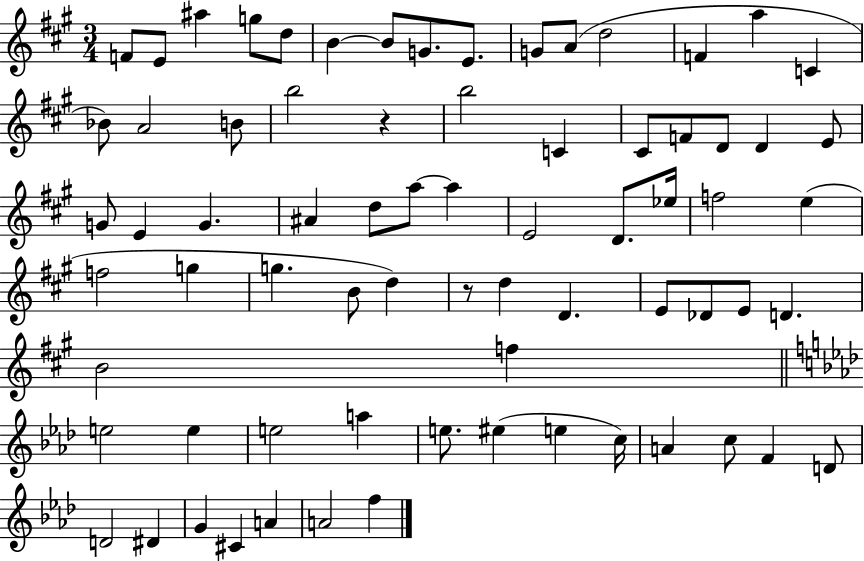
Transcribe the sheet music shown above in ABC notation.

X:1
T:
M:3/4
L:1/8
K:A
=F E ^a2 =g d | B2- B =G3/2 E3/2 | =G (A d4 | =F2 a2 =C2 |
_B) A4 =B | b4 z2 | b4 =C2 | C =F D D2 E |
=G E2 =G3 | ^A2 d =a- =a2 | E4 D3/2 _e/2 | =f4 (e2 |
=f4 =g2 | =g3 B d2) | z d2 D3 | E _D E =D3 |
B4 =f2 ||
K:Fm
=e4 =e2 | =e4 =a2 | =e3/2 (^e2 =e2 c/2) | =A2 c F2 =D |
=D4 ^D2 | G2 ^C2 =A2 | =A4 f2 |]